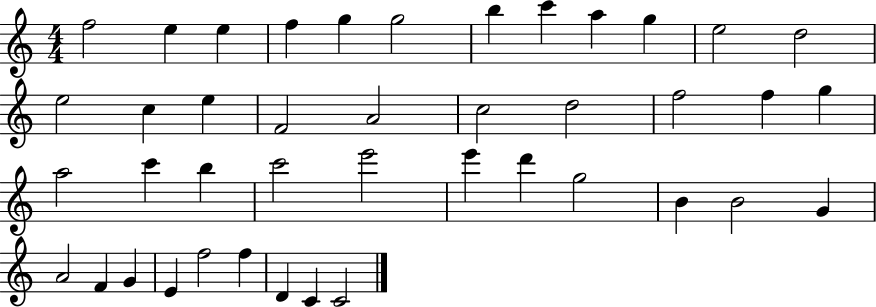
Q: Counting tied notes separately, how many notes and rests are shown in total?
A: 42